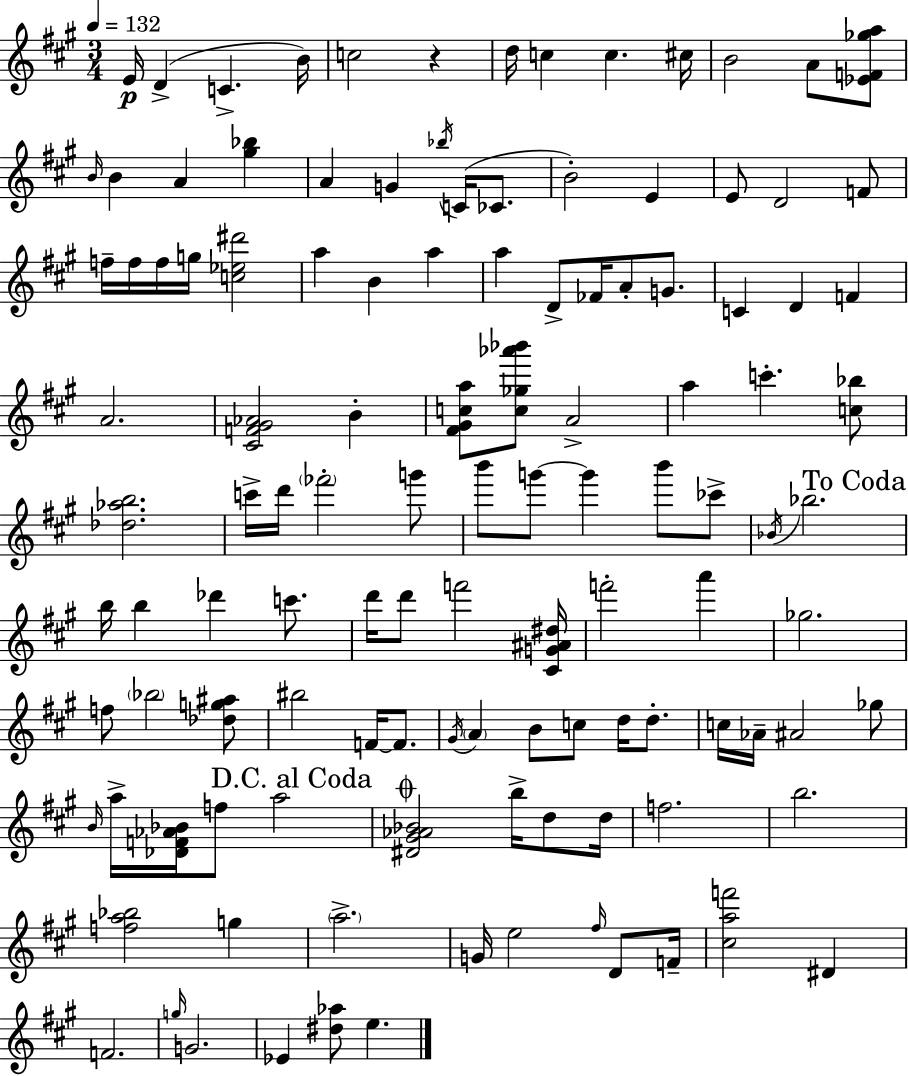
E4/s D4/q C4/q. B4/s C5/h R/q D5/s C5/q C5/q. C#5/s B4/h A4/e [Eb4,F4,Gb5,A5]/e {B4/s} B4/q A4/q [G#5,Bb5]/q A4/q G4/q {Bb5/s} C4/s Cb4/e. B4/h E4/q E4/e D4/h F4/e F5/s F5/s F5/s G5/s [C5,Eb5,D#6]/h A5/q B4/q A5/q A5/q D4/e Fb4/s A4/e G4/e. C4/q D4/q F4/q A4/h. [C#4,F4,G#4,Ab4]/h B4/q [F#4,G#4,C5,A5]/e [C5,Gb5,Ab6,Bb6]/e A4/h A5/q C6/q. [C5,Bb5]/e [Db5,Ab5,B5]/h. C6/s D6/s Fb6/h G6/e B6/e G6/e G6/q B6/e Cb6/e {Bb4/s} Bb5/h. B5/s B5/q Db6/q C6/e. D6/s D6/e F6/h [C#4,G4,A#4,D#5]/s F6/h A6/q Gb5/h. F5/e Bb5/h [Db5,G5,A#5]/e B#5/h F4/s F4/e. {G#4/s} A4/q B4/e C5/e D5/s D5/e. C5/s Ab4/s A#4/h Gb5/e {B4/s} A5/s [Db4,F4,Ab4,Bb4]/s F5/e A5/h [D#4,G#4,Ab4,Bb4]/h B5/s D5/e D5/s F5/h. B5/h. [F5,A5,Bb5]/h G5/q A5/h. G4/s E5/h {F#5/s} D4/e F4/s [C#5,A5,F6]/h D#4/q F4/h. {G5/s} G4/h. Eb4/q [D#5,Ab5]/e E5/q.